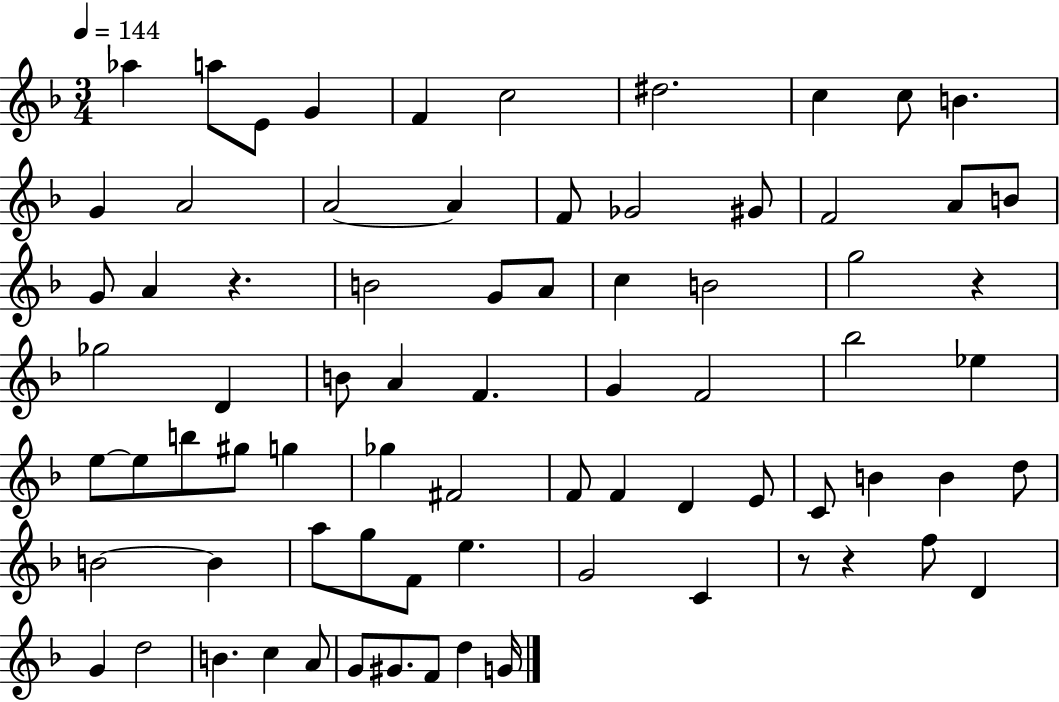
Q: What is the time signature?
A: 3/4